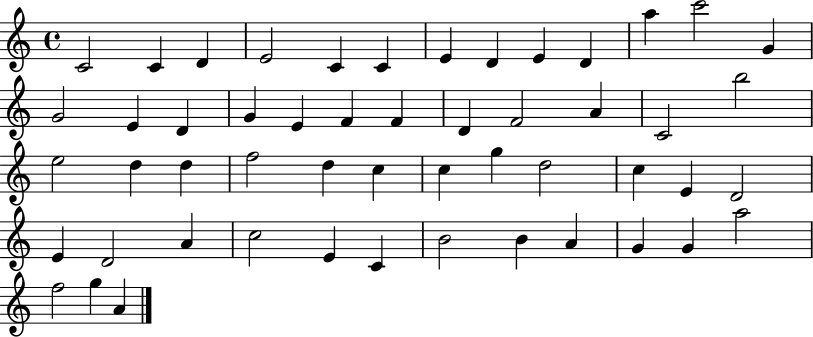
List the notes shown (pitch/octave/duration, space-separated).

C4/h C4/q D4/q E4/h C4/q C4/q E4/q D4/q E4/q D4/q A5/q C6/h G4/q G4/h E4/q D4/q G4/q E4/q F4/q F4/q D4/q F4/h A4/q C4/h B5/h E5/h D5/q D5/q F5/h D5/q C5/q C5/q G5/q D5/h C5/q E4/q D4/h E4/q D4/h A4/q C5/h E4/q C4/q B4/h B4/q A4/q G4/q G4/q A5/h F5/h G5/q A4/q